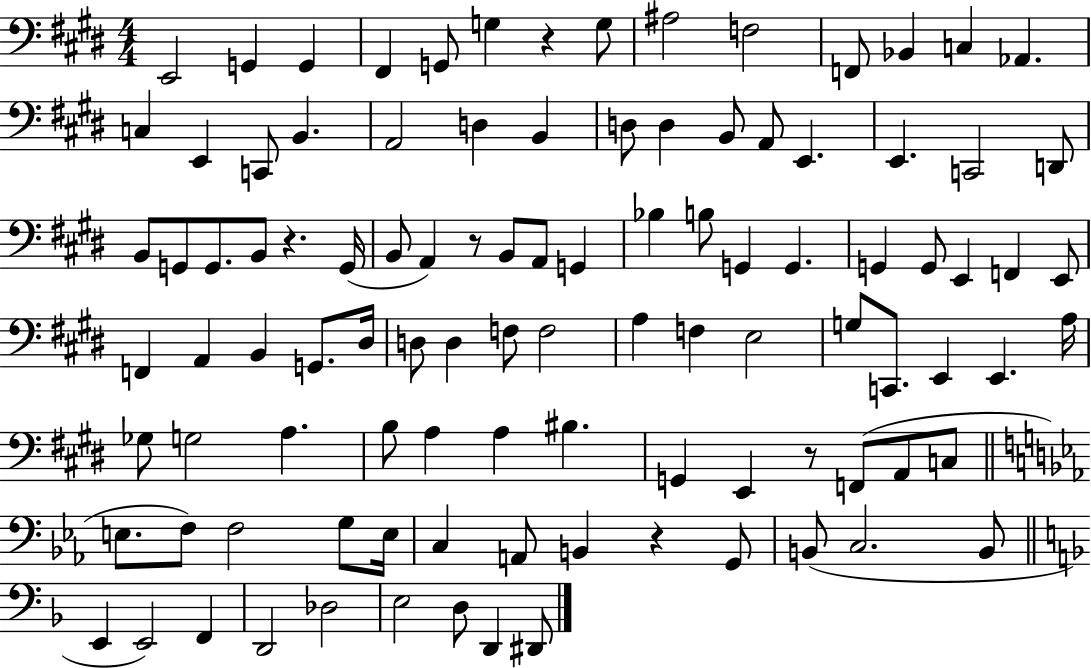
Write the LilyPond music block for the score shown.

{
  \clef bass
  \numericTimeSignature
  \time 4/4
  \key e \major
  e,2 g,4 g,4 | fis,4 g,8 g4 r4 g8 | ais2 f2 | f,8 bes,4 c4 aes,4. | \break c4 e,4 c,8 b,4. | a,2 d4 b,4 | d8 d4 b,8 a,8 e,4. | e,4. c,2 d,8 | \break b,8 g,8 g,8. b,8 r4. g,16( | b,8 a,4) r8 b,8 a,8 g,4 | bes4 b8 g,4 g,4. | g,4 g,8 e,4 f,4 e,8 | \break f,4 a,4 b,4 g,8. dis16 | d8 d4 f8 f2 | a4 f4 e2 | g8 c,8. e,4 e,4. a16 | \break ges8 g2 a4. | b8 a4 a4 bis4. | g,4 e,4 r8 f,8( a,8 c8 | \bar "||" \break \key c \minor e8. f8) f2 g8 e16 | c4 a,8 b,4 r4 g,8 | b,8( c2. b,8 | \bar "||" \break \key f \major e,4 e,2) f,4 | d,2 des2 | e2 d8 d,4 dis,8 | \bar "|."
}